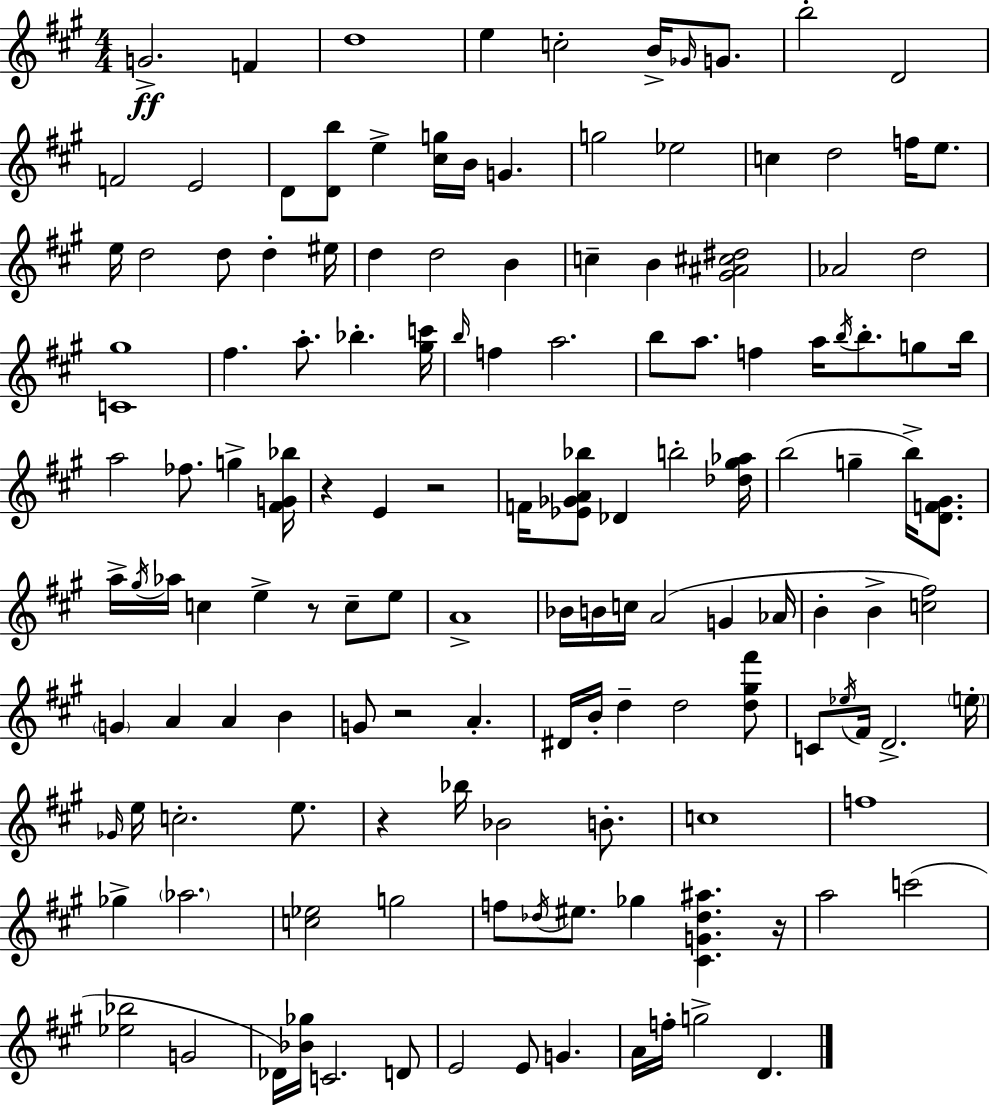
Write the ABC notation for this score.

X:1
T:
M:4/4
L:1/8
K:A
!ff!!accent!=G6 =F2 | d8 | e2 .=c4 !accent!B/2 {_G/2} =G3/2 | .b4 D4 |
=F4 E4 | D [Db] !accent!e2 [c=g]/2 B/2 =G3 | =g4 _e4 | =c2 d4 =f/2 e3/2 |
e/2 d4 d .d2 ^e/2 | d2 d4 B2 | !tenuto!=c2 B2 [G^A^c^d]4 | _A4 d4 |
[=Cg]8 | f3 .a3/2 ._b3 [g=c']/2 | {b/2} =f2 a6 | b a3/2 =f2 a/2 {/b/2} .b3/2 =g b/2 |
a4 _f3/2 !accent!=g2 [^F=G_b]/2 | z2 E2 z4 | =F/2 [_E_GA_b] _D2 .=b4 [_d^g_a]/2 | (b4 !tenuto!=g2 !accent!b/2) [D=F^G]3/2 |
!accent!a/2 {/g/2} _a/2 =c2 !accent!e2 z !tenuto!=c e | !accent!A8 | _B/2 =B/2 =c/2 (A4 =G2 _A/2 | .B2 !accent!B2 [=cf]4) |
=G2 A2 A2 B2 | =G z4 .A3 | ^D/2 .B/2 !tenuto!=d2 =d4 [=dgf'] | =C {/_e/2} F/2 !accent!D6 .=e/2 |
{_G/2} e/2 .=c6 e3/2 | z2 _b/2 _B4 .=B3/2 | =c8 | =f8 |
!accent!_g2 _a6 | [=c_e]4 =g4 | =f {/_d/2} ^e3/2 _g2 [C=G_d^a]3 z/2 | a4 (=c'4 |
[_e_b]4 =G4 | _D/2) [_B_g]/2 =C6 =D | E4 E =G3 | A/2 .=f/2 !accent!=g4 D3 |]